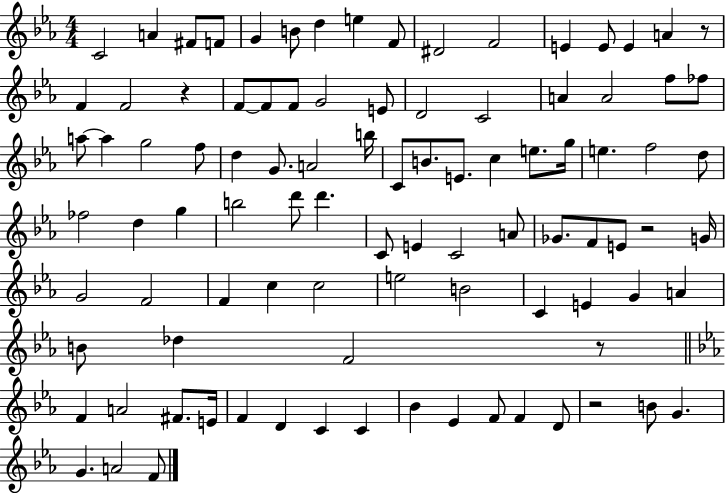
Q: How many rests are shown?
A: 5